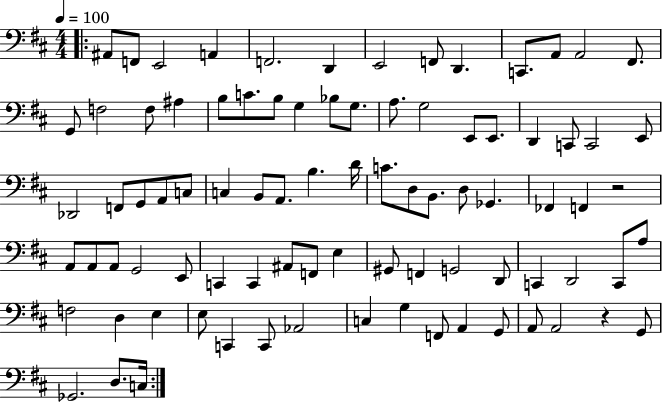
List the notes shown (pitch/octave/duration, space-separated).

A#2/e F2/e E2/h A2/q F2/h. D2/q E2/h F2/e D2/q. C2/e. A2/e A2/h F#2/e. G2/e F3/h F3/e A#3/q B3/e C4/e. B3/e G3/q Bb3/e G3/e. A3/e. G3/h E2/e E2/e. D2/q C2/e C2/h E2/e Db2/h F2/e G2/e A2/e C3/e C3/q B2/e A2/e. B3/q. D4/s C4/e. D3/e B2/e. D3/e Gb2/q. Fb2/q F2/q R/h A2/e A2/e A2/e G2/h E2/e C2/q C2/q A#2/e F2/e E3/q G#2/e F2/q G2/h D2/e C2/q D2/h C2/e A3/e F3/h D3/q E3/q E3/e C2/q C2/e Ab2/h C3/q G3/q F2/e A2/q G2/e A2/e A2/h R/q G2/e Gb2/h. D3/e. C3/s